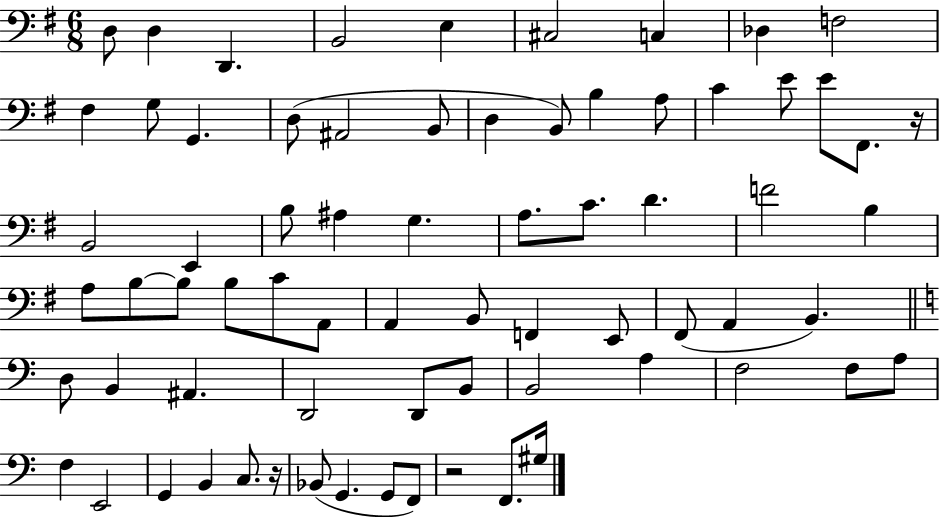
{
  \clef bass
  \numericTimeSignature
  \time 6/8
  \key g \major
  d8 d4 d,4. | b,2 e4 | cis2 c4 | des4 f2 | \break fis4 g8 g,4. | d8( ais,2 b,8 | d4 b,8) b4 a8 | c'4 e'8 e'8 fis,8. r16 | \break b,2 e,4 | b8 ais4 g4. | a8. c'8. d'4. | f'2 b4 | \break a8 b8~ b8 b8 c'8 a,8 | a,4 b,8 f,4 e,8 | fis,8( a,4 b,4.) | \bar "||" \break \key c \major d8 b,4 ais,4. | d,2 d,8 b,8 | b,2 a4 | f2 f8 a8 | \break f4 e,2 | g,4 b,4 c8. r16 | bes,8( g,4. g,8 f,8) | r2 f,8. gis16 | \break \bar "|."
}